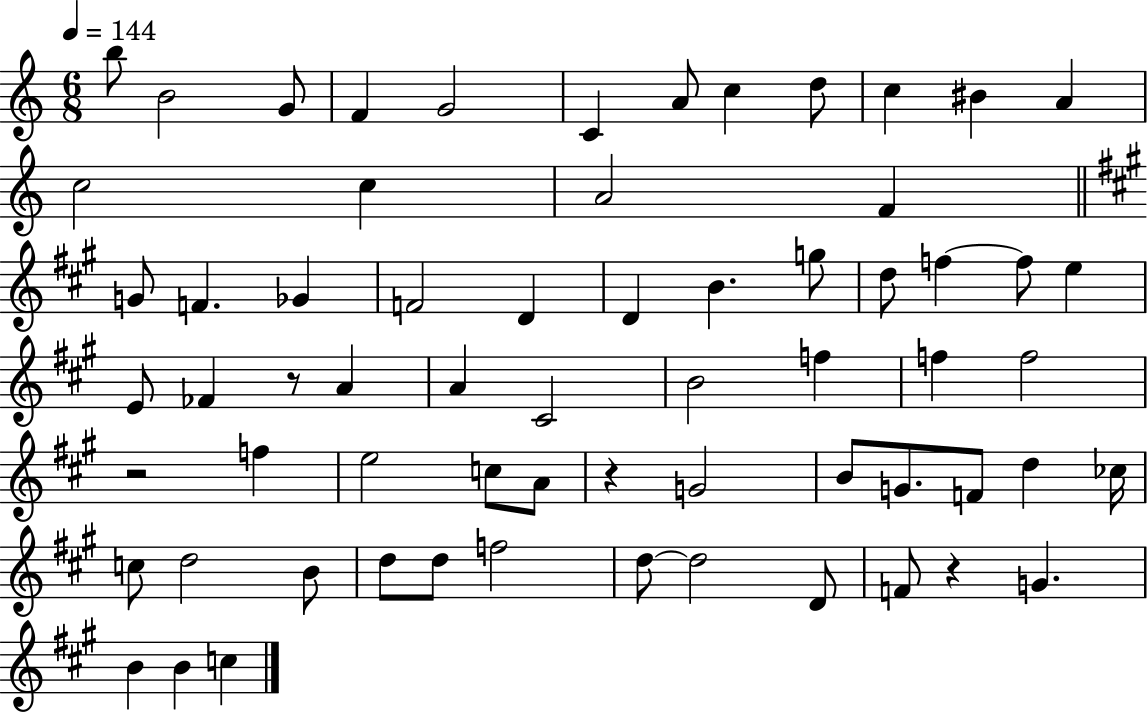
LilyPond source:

{
  \clef treble
  \numericTimeSignature
  \time 6/8
  \key c \major
  \tempo 4 = 144
  b''8 b'2 g'8 | f'4 g'2 | c'4 a'8 c''4 d''8 | c''4 bis'4 a'4 | \break c''2 c''4 | a'2 f'4 | \bar "||" \break \key a \major g'8 f'4. ges'4 | f'2 d'4 | d'4 b'4. g''8 | d''8 f''4~ f''8 e''4 | \break e'8 fes'4 r8 a'4 | a'4 cis'2 | b'2 f''4 | f''4 f''2 | \break r2 f''4 | e''2 c''8 a'8 | r4 g'2 | b'8 g'8. f'8 d''4 ces''16 | \break c''8 d''2 b'8 | d''8 d''8 f''2 | d''8~ d''2 d'8 | f'8 r4 g'4. | \break b'4 b'4 c''4 | \bar "|."
}